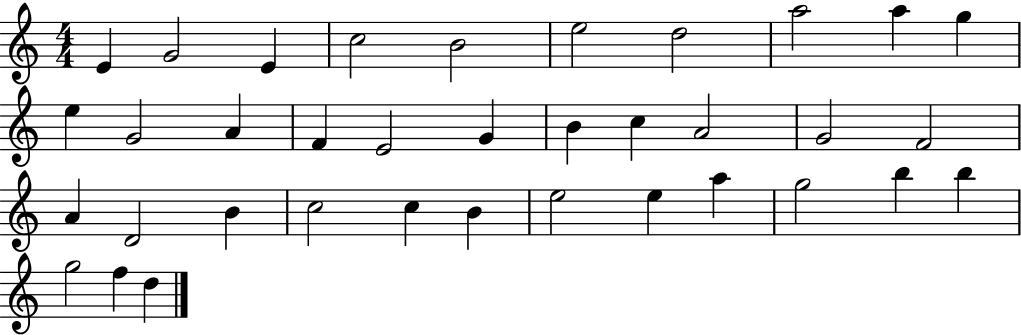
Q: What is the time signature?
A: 4/4